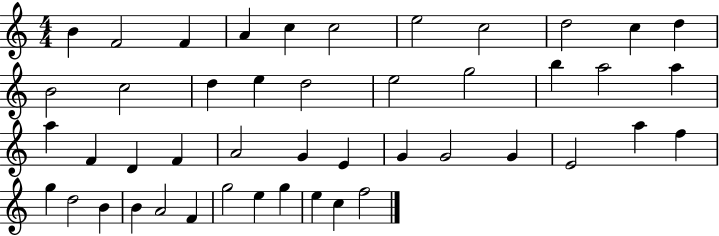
B4/q F4/h F4/q A4/q C5/q C5/h E5/h C5/h D5/h C5/q D5/q B4/h C5/h D5/q E5/q D5/h E5/h G5/h B5/q A5/h A5/q A5/q F4/q D4/q F4/q A4/h G4/q E4/q G4/q G4/h G4/q E4/h A5/q F5/q G5/q D5/h B4/q B4/q A4/h F4/q G5/h E5/q G5/q E5/q C5/q F5/h